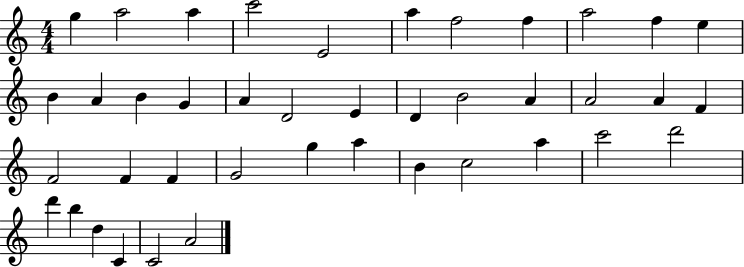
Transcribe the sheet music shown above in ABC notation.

X:1
T:
M:4/4
L:1/8
K:C
g2 a4 a2 | c'4 E4 | a2 f4 f2 | a4 f2 e2 |
B2 A2 B2 G2 | A2 D4 E2 | D2 B4 A2 | A4 A2 F2 |
F4 F2 F2 | G4 g2 a2 | B2 c4 a2 | c'4 d'4 |
d'2 b2 d2 C2 | C4 A4 |]